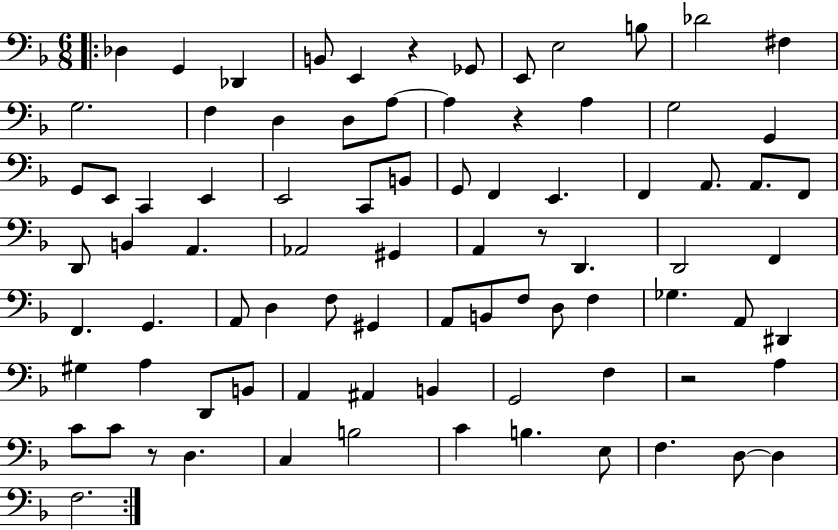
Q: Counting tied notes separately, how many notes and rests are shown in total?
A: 84